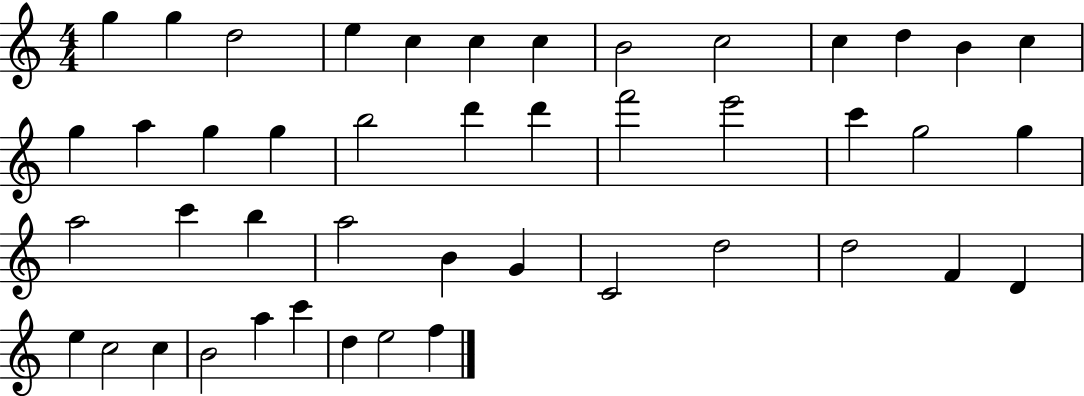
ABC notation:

X:1
T:
M:4/4
L:1/8
K:C
g2 g2 d4 | e2 c2 c2 c2 | B4 c4 | c2 d2 B2 c2 |
g2 a2 g2 g2 | b4 d'2 d'2 | f'4 e'4 | c'2 g4 g2 |
a4 c'2 b2 | a4 B2 G2 | C4 d4 | d4 F2 D2 |
e2 c4 c2 | B4 a2 c'2 | d2 e4 f2 |]